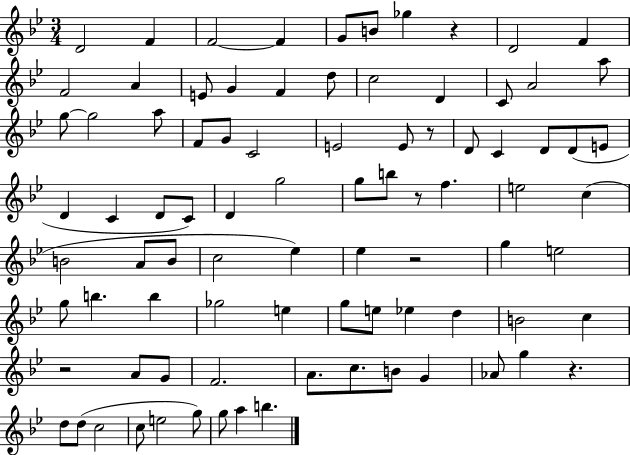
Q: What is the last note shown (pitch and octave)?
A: B5